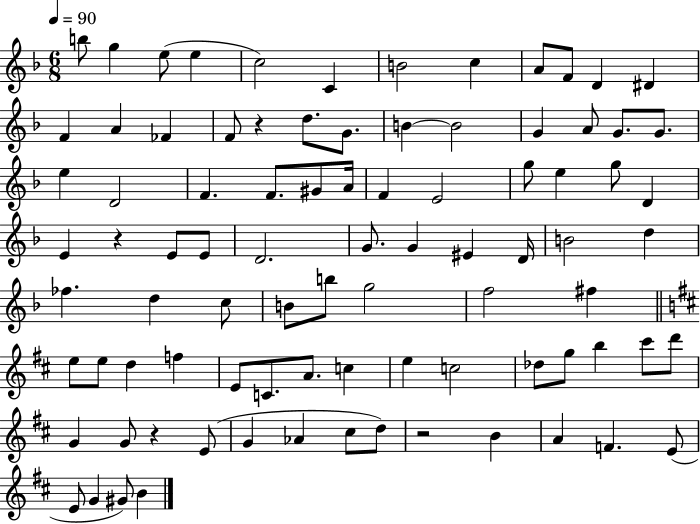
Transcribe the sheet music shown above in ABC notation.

X:1
T:
M:6/8
L:1/8
Q:1/4=90
K:F
=b g2 (e e2 | c4) C2 | =B4 c2 | A F D2 ^D2 |
F2 A2 _F2 | F z2 d3/2 G3/2 | =B2- =B4 | G2 A G3/2 G3/2 |
e2 D4 | F3 F3/2 ^G A/2 | F2 E4 | g e2 g D2 |
E2 z2 E E | D6 | G3/2 G2 ^E2 D/2 | =B4 d2 |
_f3 d2 c | =B =b g4 | f4 ^f2 ||
K:Bm
e e d2 =f2 | E =C3/2 A3/2 =c2 | e2 =c4 | _d g b2 c' =d' |
G2 G z2 (E | G2 _A2 c d) | z4 B2 | A2 =F3 (E |
E G2 ^G) B2 |]